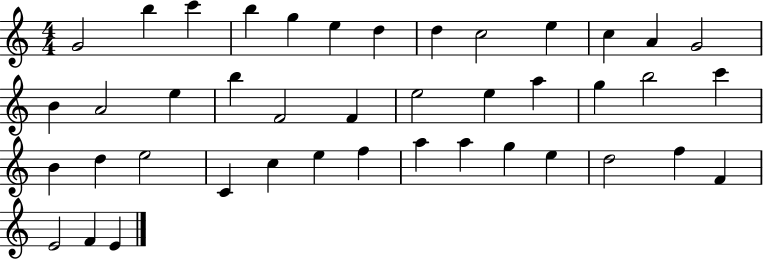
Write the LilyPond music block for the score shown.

{
  \clef treble
  \numericTimeSignature
  \time 4/4
  \key c \major
  g'2 b''4 c'''4 | b''4 g''4 e''4 d''4 | d''4 c''2 e''4 | c''4 a'4 g'2 | \break b'4 a'2 e''4 | b''4 f'2 f'4 | e''2 e''4 a''4 | g''4 b''2 c'''4 | \break b'4 d''4 e''2 | c'4 c''4 e''4 f''4 | a''4 a''4 g''4 e''4 | d''2 f''4 f'4 | \break e'2 f'4 e'4 | \bar "|."
}